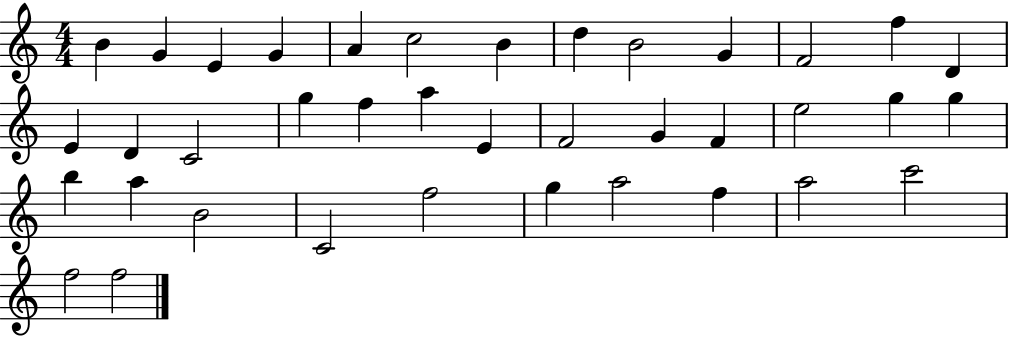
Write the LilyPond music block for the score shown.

{
  \clef treble
  \numericTimeSignature
  \time 4/4
  \key c \major
  b'4 g'4 e'4 g'4 | a'4 c''2 b'4 | d''4 b'2 g'4 | f'2 f''4 d'4 | \break e'4 d'4 c'2 | g''4 f''4 a''4 e'4 | f'2 g'4 f'4 | e''2 g''4 g''4 | \break b''4 a''4 b'2 | c'2 f''2 | g''4 a''2 f''4 | a''2 c'''2 | \break f''2 f''2 | \bar "|."
}